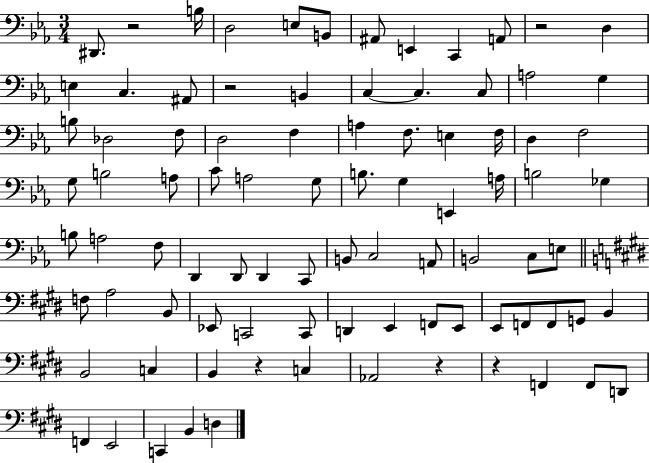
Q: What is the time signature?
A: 3/4